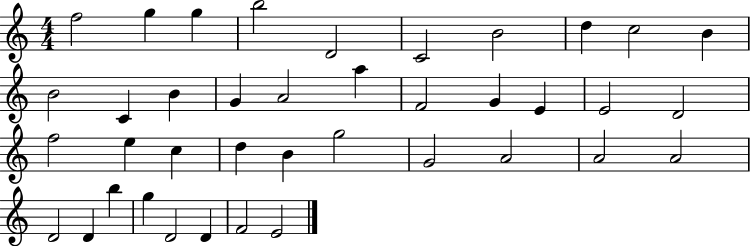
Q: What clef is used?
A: treble